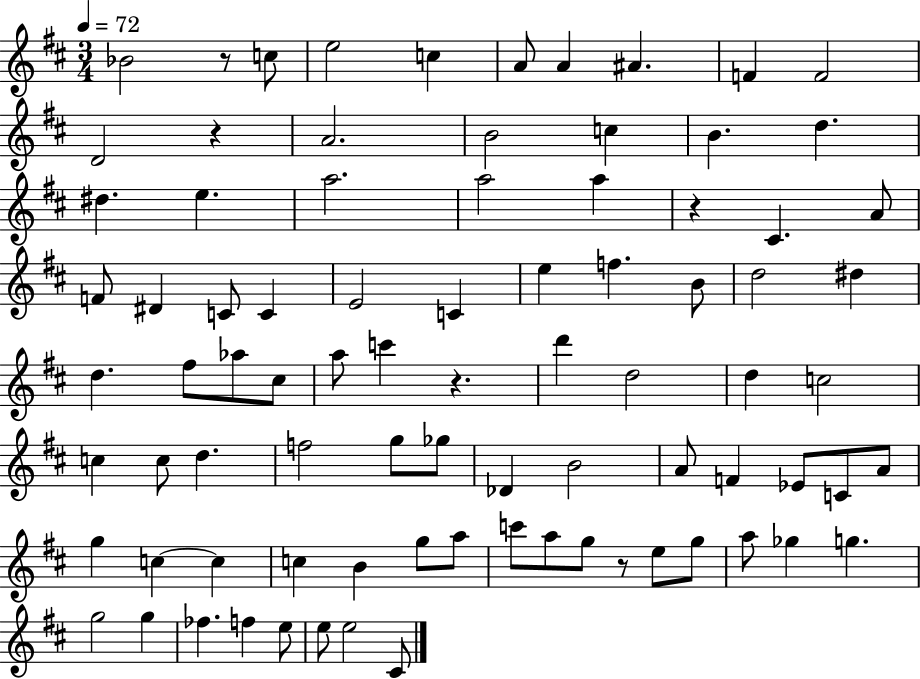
X:1
T:
M:3/4
L:1/8
Q:1/4=72
K:D
_B4 z =c | e4 =c2 | A A2 ^A3 | =F2 =F4 |
D4 z2 | A6 | B4 =c2 | B3 d3 |
^d3 e3 | a6 | a4 a2 | z2 C3 A |
=F ^D2 =C =C2 | E4 =C2 | e2 =f3 B | d4 ^d2 |
d3 f _a c | a =c'2 z3 | d'2 d4 | d2 =c4 |
=c2 =c d3 | =f4 g _g | _D2 B4 | A =F2 _E =C A |
g2 =c2- =c2 | =c2 B2 g a | =c' a g z e g | a _g2 =g3 |
g4 g2 | _f3 =f2 e | e e4 C |]